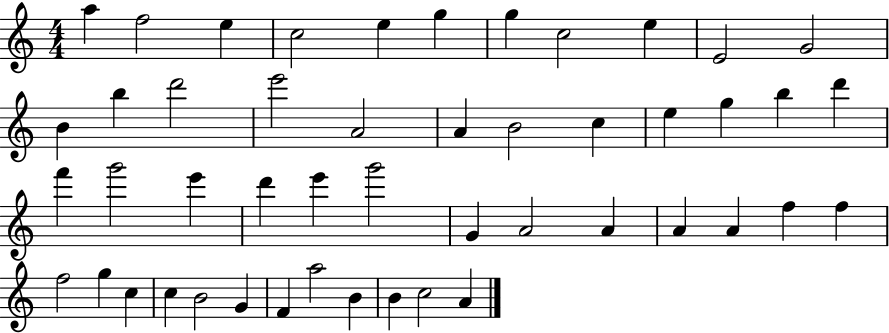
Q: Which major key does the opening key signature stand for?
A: C major